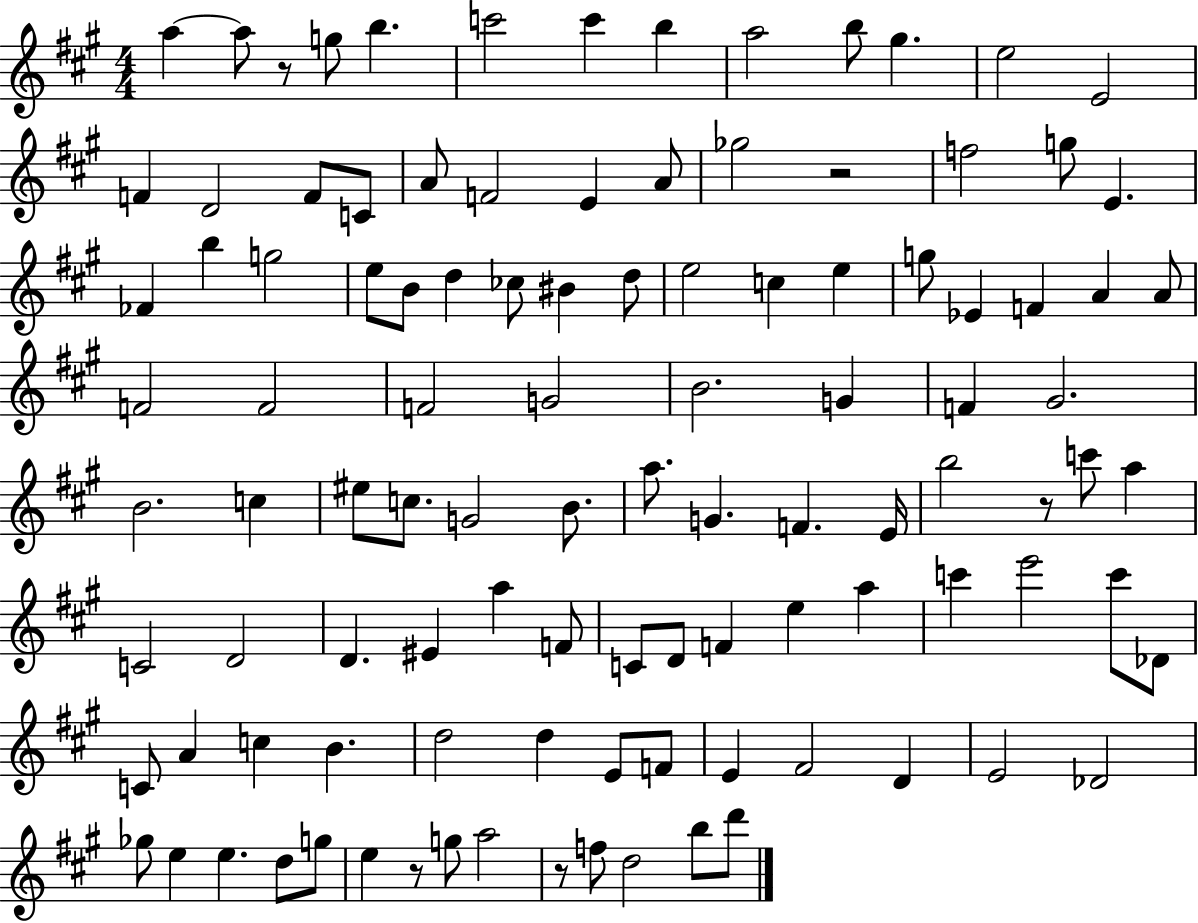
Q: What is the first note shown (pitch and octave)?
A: A5